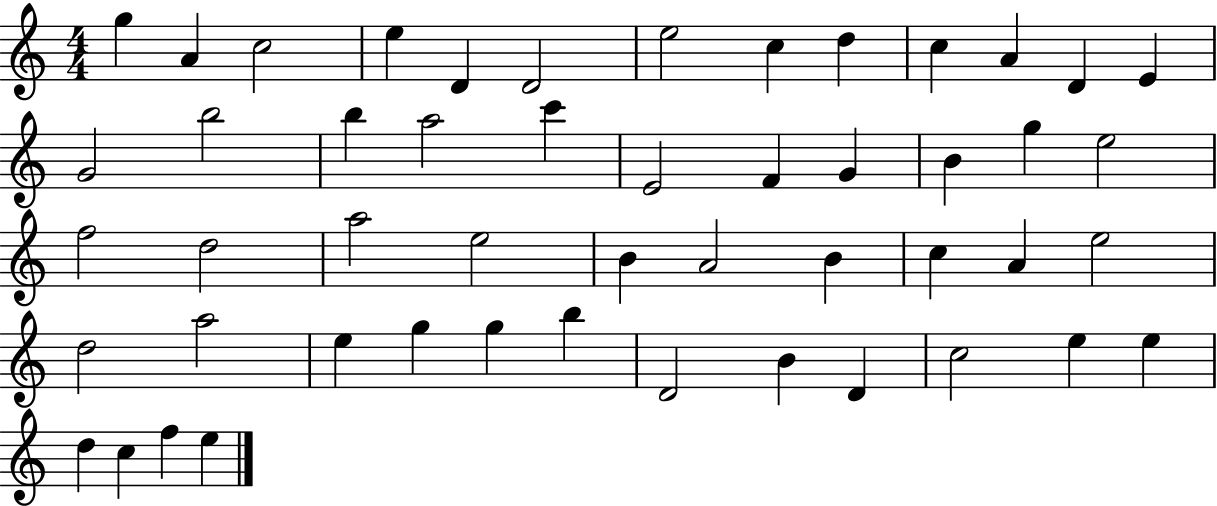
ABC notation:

X:1
T:
M:4/4
L:1/8
K:C
g2 A2 c4 | e2 D2 D4 | e4 c2 d2 | c2 A2 D2 E2 |
G4 b4 | b2 a4 c'2 | E4 F2 G2 | B2 g2 e4 |
f4 d4 | a4 e4 | B2 A4 B2 | c2 A2 e4 |
d4 a4 | e2 g2 g2 b2 | D4 B2 D2 | c4 e2 e2 |
d2 c2 f2 e2 |]